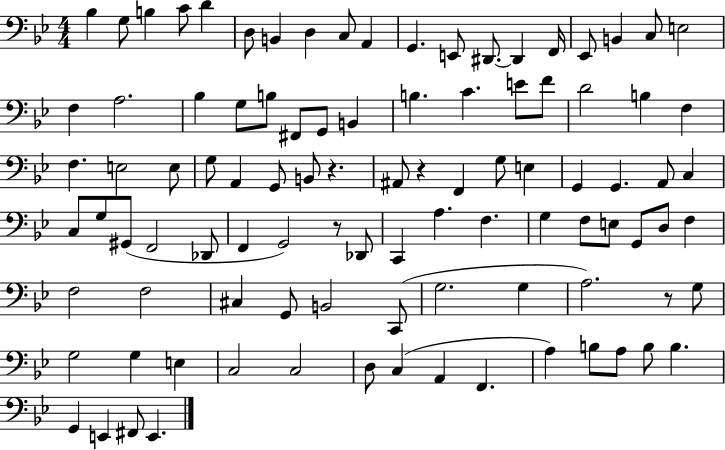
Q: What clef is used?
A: bass